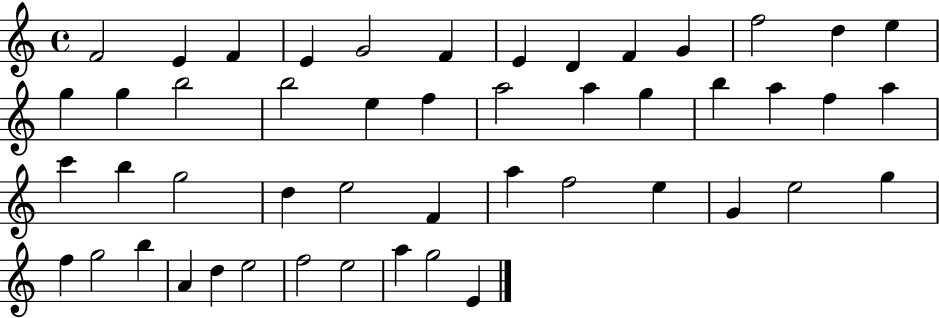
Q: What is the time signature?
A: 4/4